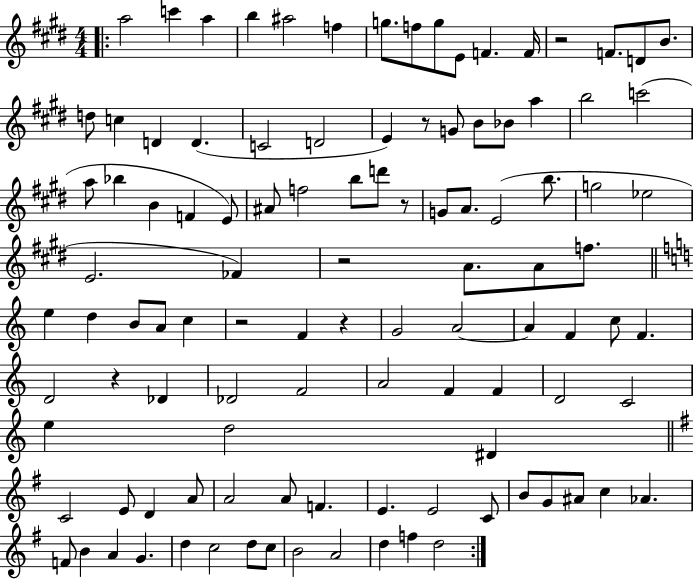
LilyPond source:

{
  \clef treble
  \numericTimeSignature
  \time 4/4
  \key e \major
  \repeat volta 2 { \bar ".|:" a''2 c'''4 a''4 | b''4 ais''2 f''4 | g''8. f''8 g''8 e'8 f'4. f'16 | r2 f'8. d'8 b'8. | \break d''8 c''4 d'4 d'4.( | c'2 d'2 | e'4) r8 g'8 b'8 bes'8 a''4 | b''2 c'''2( | \break a''8 bes''4 b'4 f'4 e'8) | ais'8 f''2 b''8 d'''8 r8 | g'8 a'8. e'2( b''8. | g''2 ees''2 | \break e'2. fes'4) | r2 a'8. a'8 f''8. | \bar "||" \break \key a \minor e''4 d''4 b'8 a'8 c''4 | r2 f'4 r4 | g'2 a'2~ | a'4 f'4 c''8 f'4. | \break d'2 r4 des'4 | des'2 f'2 | a'2 f'4 f'4 | d'2 c'2 | \break e''4 d''2 dis'4 | \bar "||" \break \key g \major c'2 e'8 d'4 a'8 | a'2 a'8 f'4. | e'4. e'2 c'8 | b'8 g'8 ais'8 c''4 aes'4. | \break f'8 b'4 a'4 g'4. | d''4 c''2 d''8 c''8 | b'2 a'2 | d''4 f''4 d''2 | \break }
}